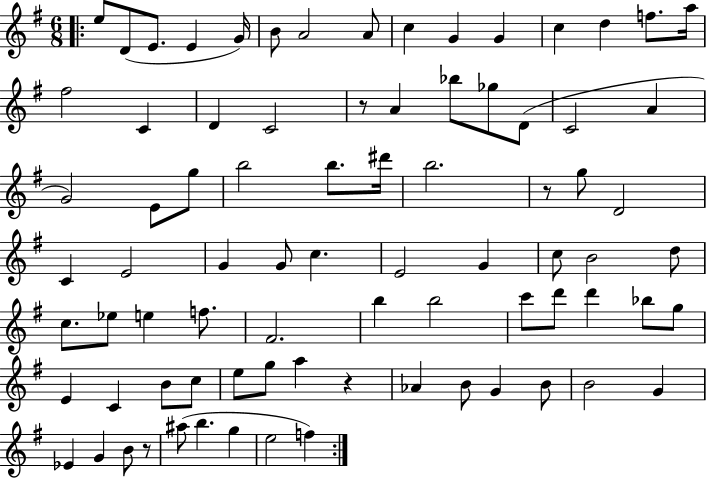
{
  \clef treble
  \numericTimeSignature
  \time 6/8
  \key g \major
  \repeat volta 2 { \bar ".|:" e''8 d'8( e'8. e'4 g'16) | b'8 a'2 a'8 | c''4 g'4 g'4 | c''4 d''4 f''8. a''16 | \break fis''2 c'4 | d'4 c'2 | r8 a'4 bes''8 ges''8 d'8( | c'2 a'4 | \break g'2) e'8 g''8 | b''2 b''8. dis'''16 | b''2. | r8 g''8 d'2 | \break c'4 e'2 | g'4 g'8 c''4. | e'2 g'4 | c''8 b'2 d''8 | \break c''8. ees''8 e''4 f''8. | fis'2. | b''4 b''2 | c'''8 d'''8 d'''4 bes''8 g''8 | \break e'4 c'4 b'8 c''8 | e''8 g''8 a''4 r4 | aes'4 b'8 g'4 b'8 | b'2 g'4 | \break ees'4 g'4 b'8 r8 | ais''8( b''4. g''4 | e''2 f''4) | }
}